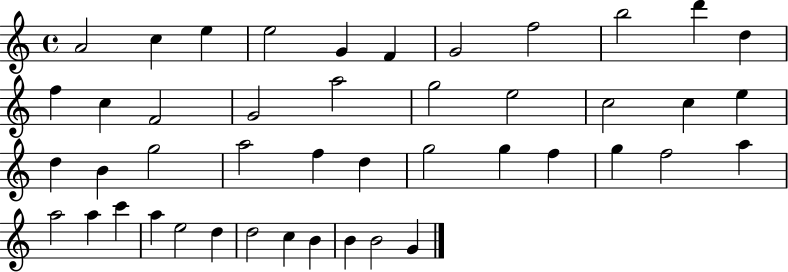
{
  \clef treble
  \time 4/4
  \defaultTimeSignature
  \key c \major
  a'2 c''4 e''4 | e''2 g'4 f'4 | g'2 f''2 | b''2 d'''4 d''4 | \break f''4 c''4 f'2 | g'2 a''2 | g''2 e''2 | c''2 c''4 e''4 | \break d''4 b'4 g''2 | a''2 f''4 d''4 | g''2 g''4 f''4 | g''4 f''2 a''4 | \break a''2 a''4 c'''4 | a''4 e''2 d''4 | d''2 c''4 b'4 | b'4 b'2 g'4 | \break \bar "|."
}